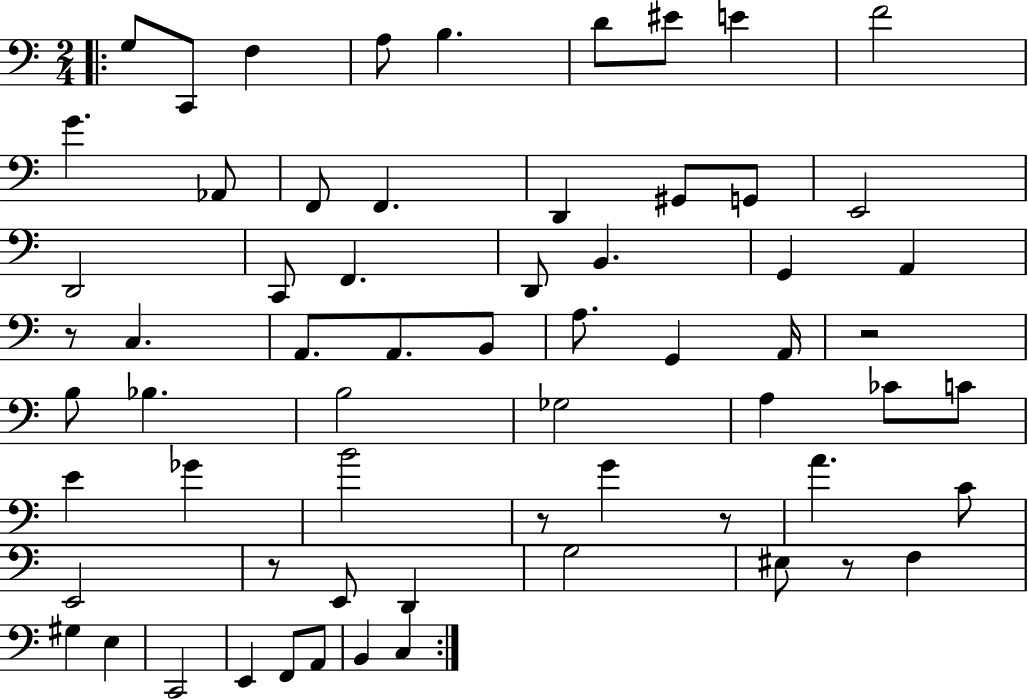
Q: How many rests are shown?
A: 6